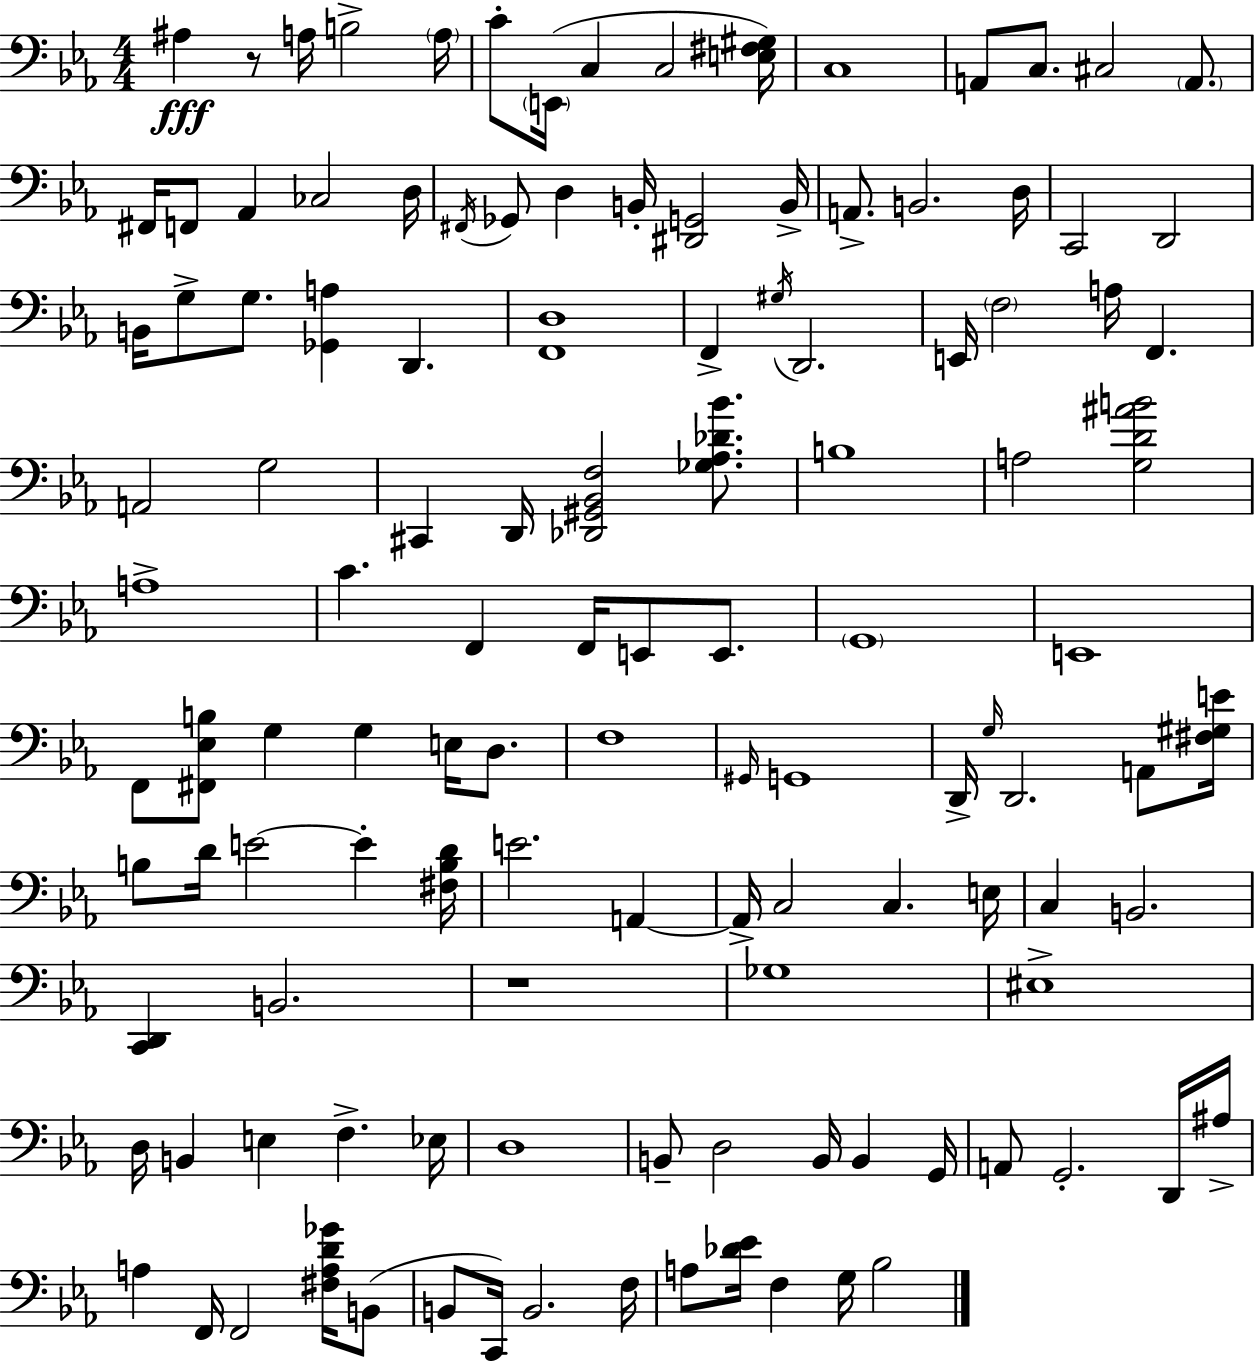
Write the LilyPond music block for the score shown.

{
  \clef bass
  \numericTimeSignature
  \time 4/4
  \key ees \major
  ais4\fff r8 a16 b2-> \parenthesize a16 | c'8-. \parenthesize e,16( c4 c2 <e fis gis>16) | c1 | a,8 c8. cis2 \parenthesize a,8. | \break fis,16 f,8 aes,4 ces2 d16 | \acciaccatura { fis,16 } ges,8 d4 b,16-. <dis, g,>2 b,16-> | a,8.-> b,2. d16 | c,2 d,2 | \break b,16 g8-> g8. <ges, a>4 d,4. | <f, d>1 | f,4-> \acciaccatura { gis16 } d,2. | e,16 \parenthesize f2 a16 f,4. | \break a,2 g2 | cis,4 d,16 <des, gis, bes, f>2 <ges aes des' bes'>8. | b1 | a2 <g d' ais' b'>2 | \break a1-> | c'4. f,4 f,16 e,8 e,8. | \parenthesize g,1 | e,1 | \break f,8 <fis, ees b>8 g4 g4 e16 d8. | f1 | \grace { gis,16 } g,1 | d,16-> \grace { g16 } d,2. a,8 <fis gis e'>16 | \break b8 d'16 e'2~ e'4-. <fis b d'>16 | e'2. a,4~ | a,16-> c2 c4. e16 | c4 b,2. | \break <c, d,>4 b,2. | r1 | ges1 | eis1-> | \break d16 b,4 e4 f4.-> ees16 | d1 | b,8-- d2 b,16 b,4 g,16 | a,8 g,2.-. d,16 ais16-> | \break a4 f,16 f,2 <fis a d' ges'>16 b,8( | b,8 c,16) b,2. f16 | a8 <des' ees'>16 f4 g16 bes2 | \bar "|."
}